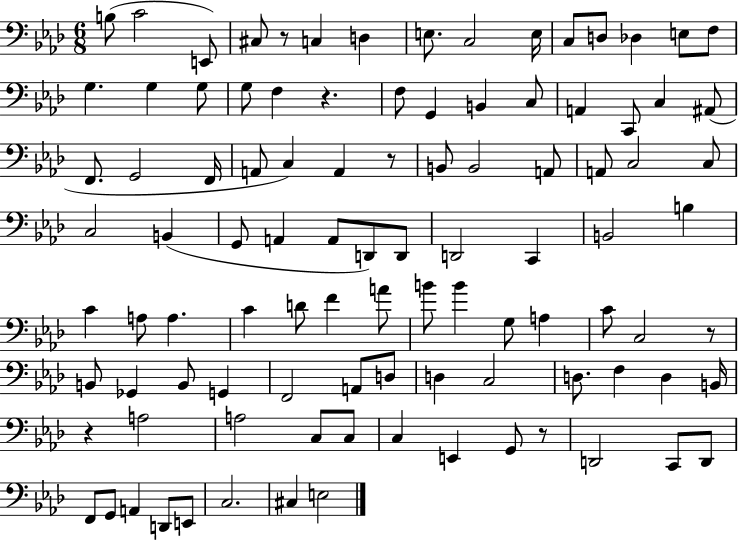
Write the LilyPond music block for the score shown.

{
  \clef bass
  \numericTimeSignature
  \time 6/8
  \key aes \major
  b8( c'2 e,8) | cis8 r8 c4 d4 | e8. c2 e16 | c8 d8 des4 e8 f8 | \break g4. g4 g8 | g8 f4 r4. | f8 g,4 b,4 c8 | a,4 c,8 c4 ais,8( | \break f,8. g,2 f,16 | a,8 c4) a,4 r8 | b,8 b,2 a,8 | a,8 c2 c8 | \break c2 b,4( | g,8 a,4 a,8 d,8) d,8 | d,2 c,4 | b,2 b4 | \break c'4 a8 a4. | c'4 d'8 f'4 a'8 | b'8 b'4 g8 a4 | c'8 c2 r8 | \break b,8 ges,4 b,8 g,4 | f,2 a,8 d8 | d4 c2 | d8. f4 d4 b,16 | \break r4 a2 | a2 c8 c8 | c4 e,4 g,8 r8 | d,2 c,8 d,8 | \break f,8 g,8 a,4 d,8 e,8 | c2. | cis4 e2 | \bar "|."
}